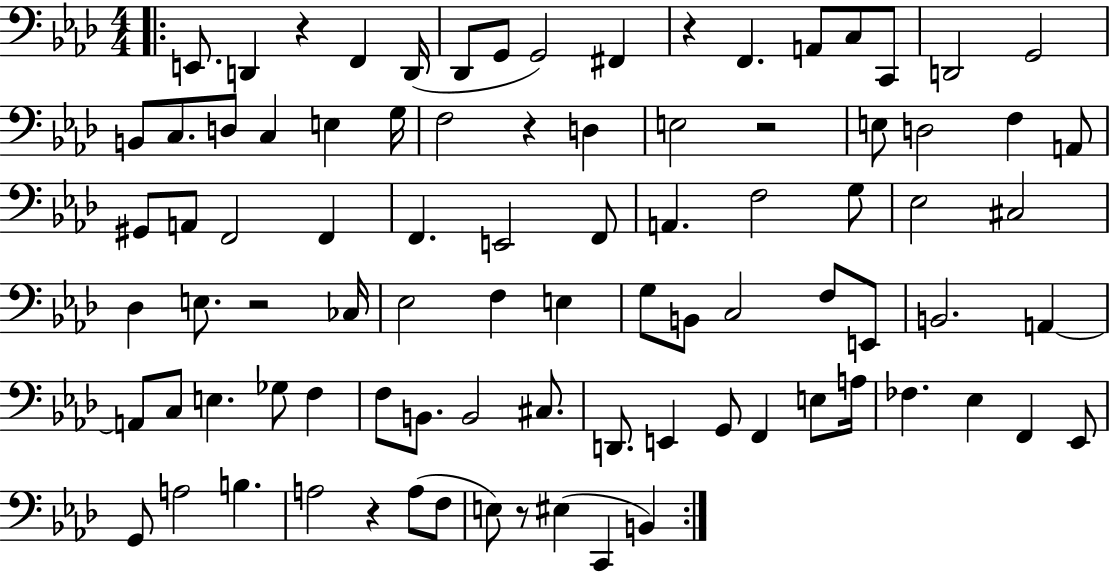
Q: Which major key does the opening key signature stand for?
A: Ab major